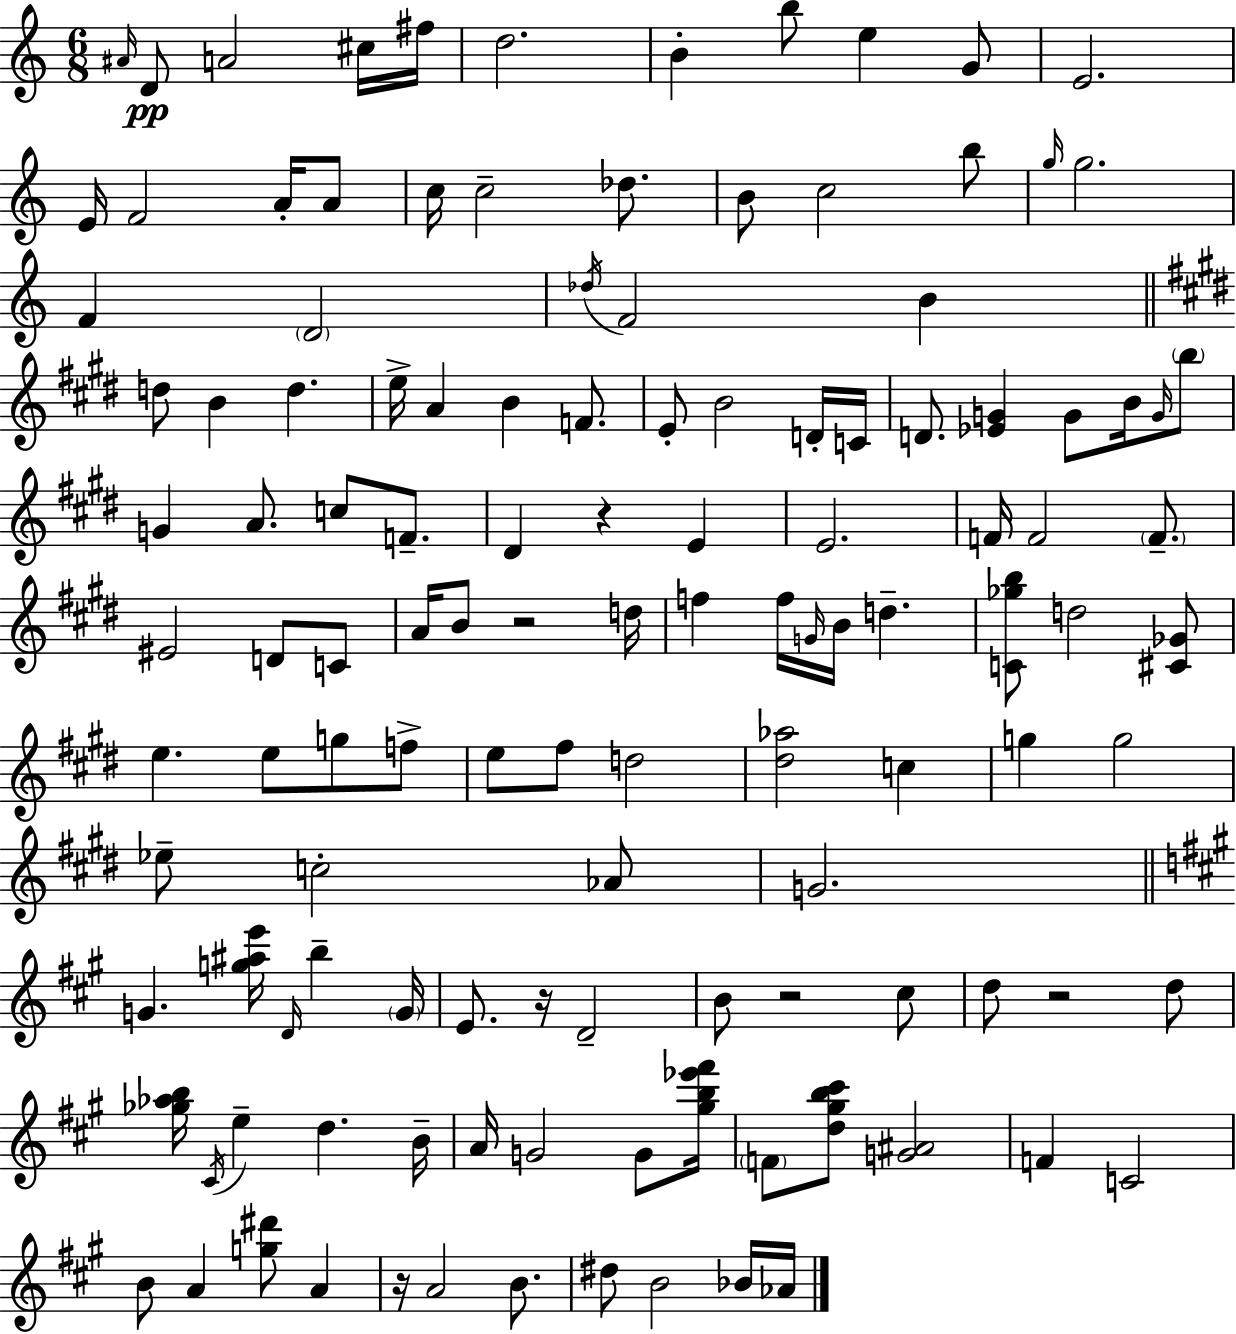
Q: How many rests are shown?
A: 6